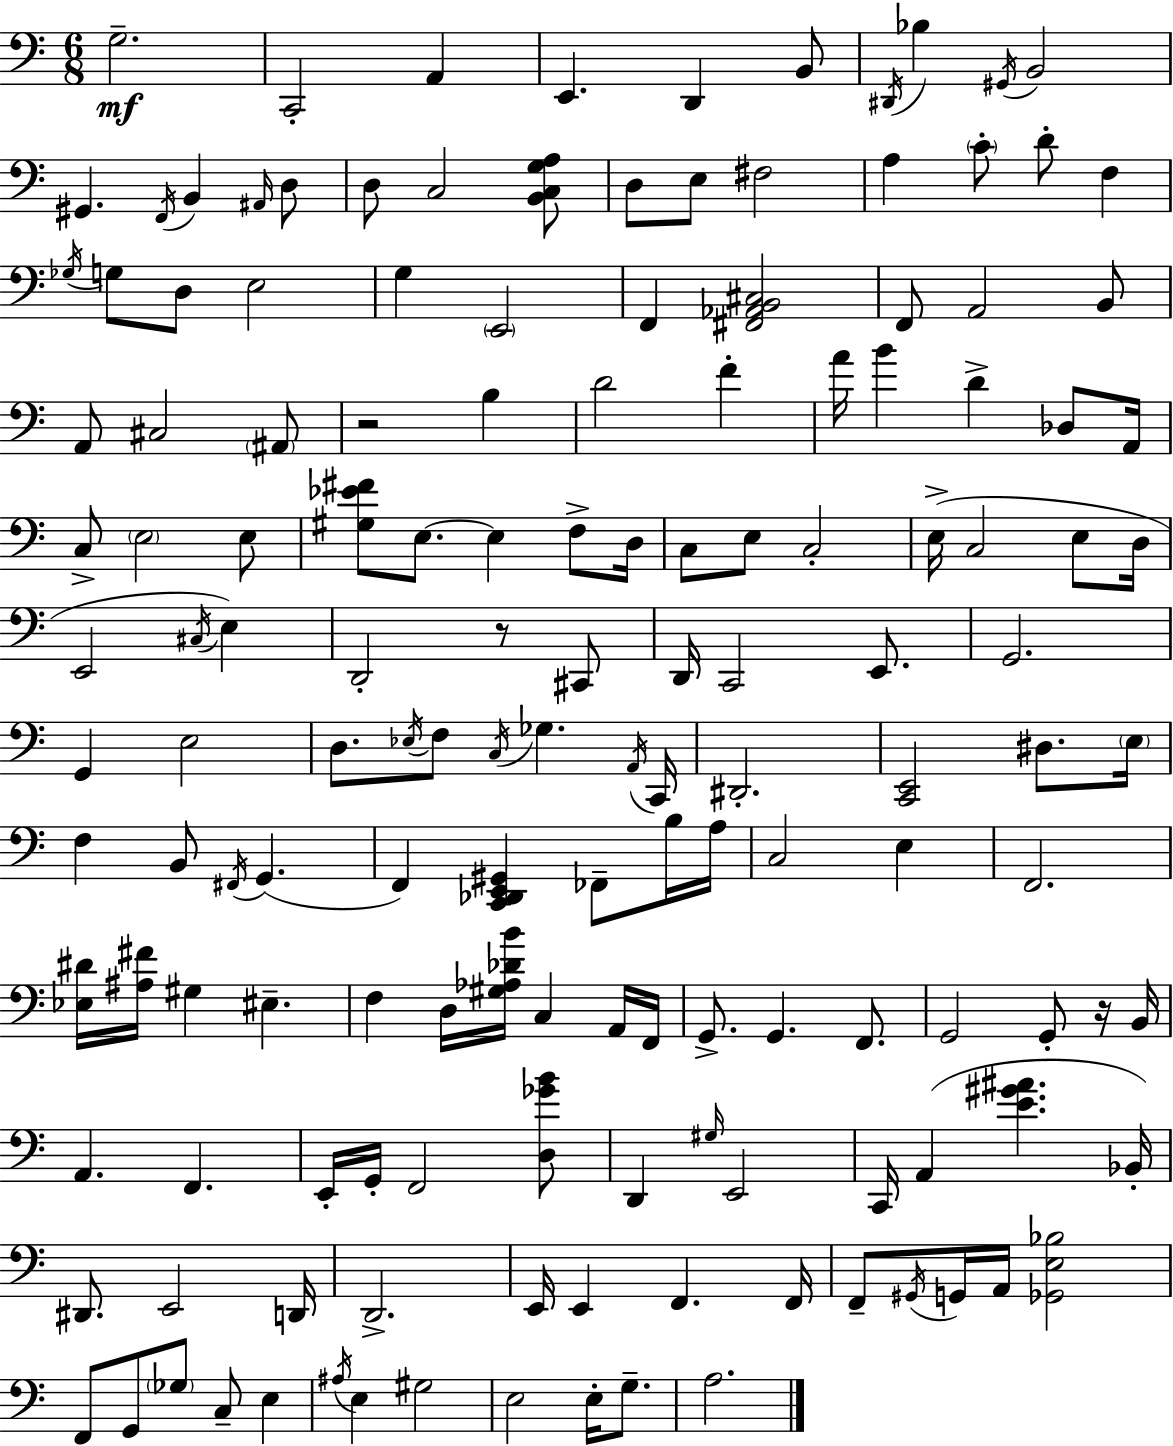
G3/h. C2/h A2/q E2/q. D2/q B2/e {D#2/s} Bb3/q {G#2/s} B2/h G#2/q. {F2/s} B2/q {A#2/s} D3/e D3/e C3/h [B2,C3,G3,A3]/e D3/e E3/e F#3/h A3/q C4/e D4/e F3/q {Gb3/s} G3/e D3/e E3/h G3/q E2/h F2/q [F#2,Ab2,B2,C#3]/h F2/e A2/h B2/e A2/e C#3/h A#2/e R/h B3/q D4/h F4/q A4/s B4/q D4/q Db3/e A2/s C3/e E3/h E3/e [G#3,Eb4,F#4]/e E3/e. E3/q F3/e D3/s C3/e E3/e C3/h E3/s C3/h E3/e D3/s E2/h {C#3/s} E3/q D2/h R/e C#2/e D2/s C2/h E2/e. G2/h. G2/q E3/h D3/e. {Eb3/s} F3/e {C3/s} Gb3/q. {A2/s} C2/s D#2/h. [C2,E2]/h D#3/e. E3/s F3/q B2/e {F#2/s} G2/q. F2/q [C2,Db2,E2,G#2]/q Fb2/e B3/s A3/s C3/h E3/q F2/h. [Eb3,D#4]/s [A#3,F#4]/s G#3/q E#3/q. F3/q D3/s [G#3,Ab3,Db4,B4]/s C3/q A2/s F2/s G2/e. G2/q. F2/e. G2/h G2/e R/s B2/s A2/q. F2/q. E2/s G2/s F2/h [D3,Gb4,B4]/e D2/q {G#3/s} E2/h C2/s A2/q [E4,G#4,A#4]/q. Bb2/s D#2/e. E2/h D2/s D2/h. E2/s E2/q F2/q. F2/s F2/e {G#2/s} G2/s A2/s [Gb2,E3,Bb3]/h F2/e G2/e Gb3/e C3/e E3/q {A#3/s} E3/q G#3/h E3/h E3/s G3/e. A3/h.